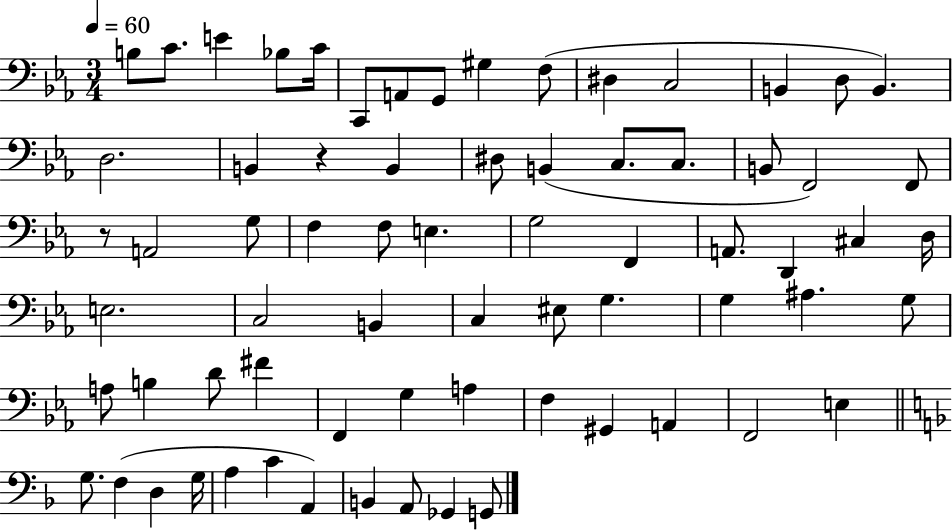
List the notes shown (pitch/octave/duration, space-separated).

B3/e C4/e. E4/q Bb3/e C4/s C2/e A2/e G2/e G#3/q F3/e D#3/q C3/h B2/q D3/e B2/q. D3/h. B2/q R/q B2/q D#3/e B2/q C3/e. C3/e. B2/e F2/h F2/e R/e A2/h G3/e F3/q F3/e E3/q. G3/h F2/q A2/e. D2/q C#3/q D3/s E3/h. C3/h B2/q C3/q E#3/e G3/q. G3/q A#3/q. G3/e A3/e B3/q D4/e F#4/q F2/q G3/q A3/q F3/q G#2/q A2/q F2/h E3/q G3/e. F3/q D3/q G3/s A3/q C4/q A2/q B2/q A2/e Gb2/q G2/e